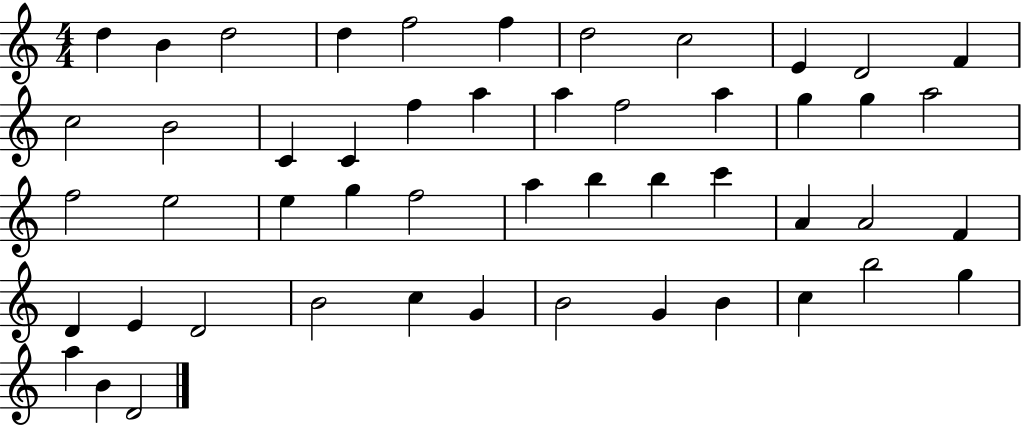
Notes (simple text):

D5/q B4/q D5/h D5/q F5/h F5/q D5/h C5/h E4/q D4/h F4/q C5/h B4/h C4/q C4/q F5/q A5/q A5/q F5/h A5/q G5/q G5/q A5/h F5/h E5/h E5/q G5/q F5/h A5/q B5/q B5/q C6/q A4/q A4/h F4/q D4/q E4/q D4/h B4/h C5/q G4/q B4/h G4/q B4/q C5/q B5/h G5/q A5/q B4/q D4/h